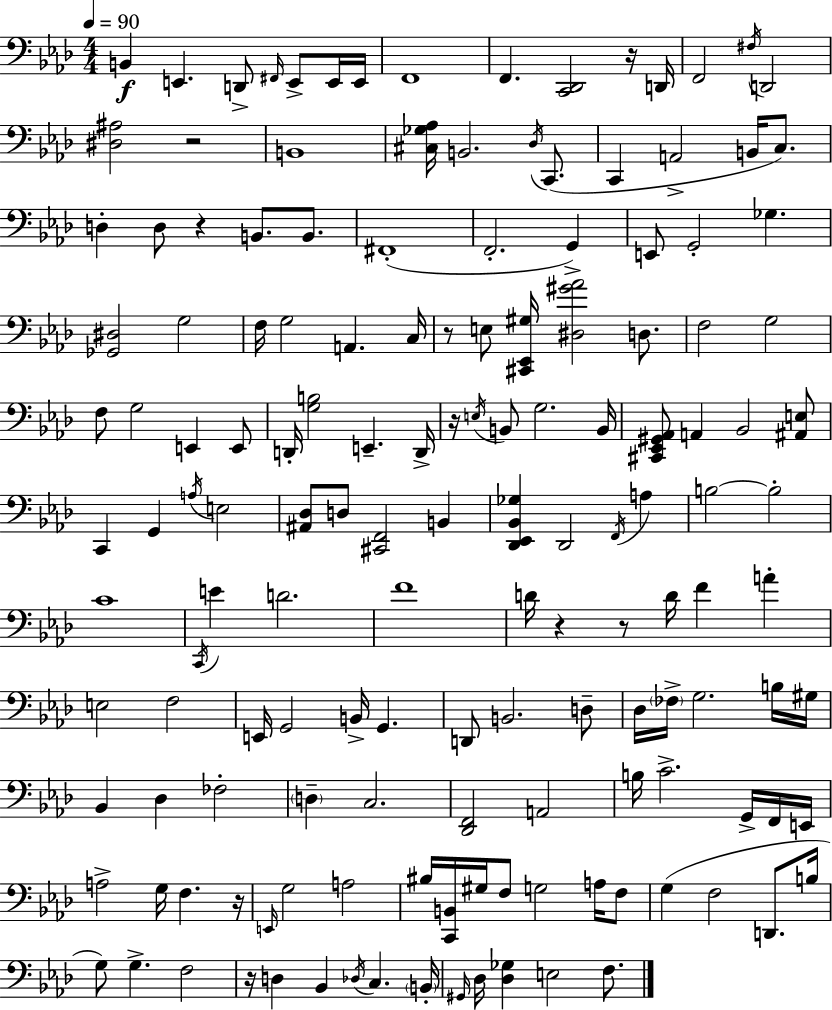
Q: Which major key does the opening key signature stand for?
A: Ab major